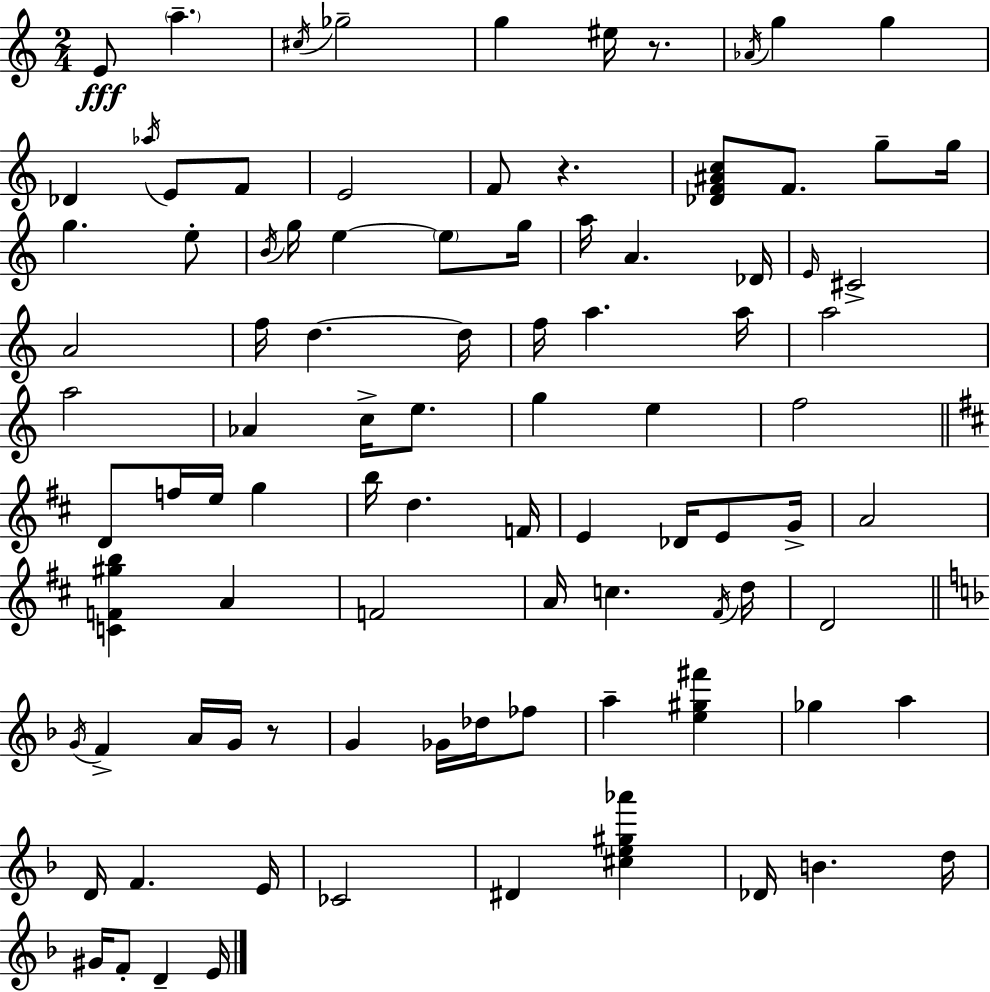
E4/e A5/q. {C#5/s} Gb5/h G5/q E#5/s R/e. {Ab4/s} G5/q G5/q Db4/q {Ab5/s} E4/e F4/e E4/h F4/e R/q. [Db4,F4,A#4,C5]/e F4/e. G5/e G5/s G5/q. E5/e {B4/s} G5/s E5/q E5/e G5/s A5/s A4/q. Db4/s {E4/s} C#4/h A4/h F5/s D5/q. D5/s F5/s A5/q. A5/s A5/h A5/h Ab4/q C5/s E5/e. G5/q E5/q F5/h D4/e F5/s E5/s G5/q B5/s D5/q. F4/s E4/q Db4/s E4/e G4/s A4/h [C4,F4,G#5,B5]/q A4/q F4/h A4/s C5/q. {F#4/s} D5/s D4/h {G4/s} F4/q A4/s G4/s R/e G4/q Gb4/s Db5/s Fb5/e A5/q [E5,G#5,F#6]/q Gb5/q A5/q D4/s F4/q. E4/s Cb4/h D#4/q [C#5,E5,G#5,Ab6]/q Db4/s B4/q. D5/s G#4/s F4/e D4/q E4/s